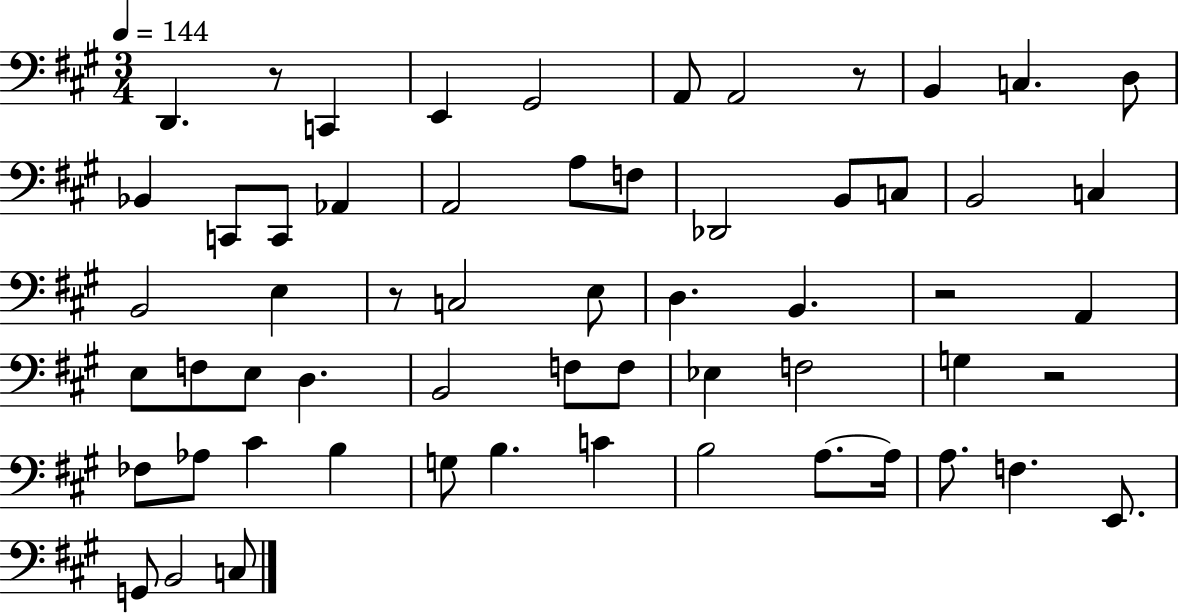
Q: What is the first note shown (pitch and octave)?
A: D2